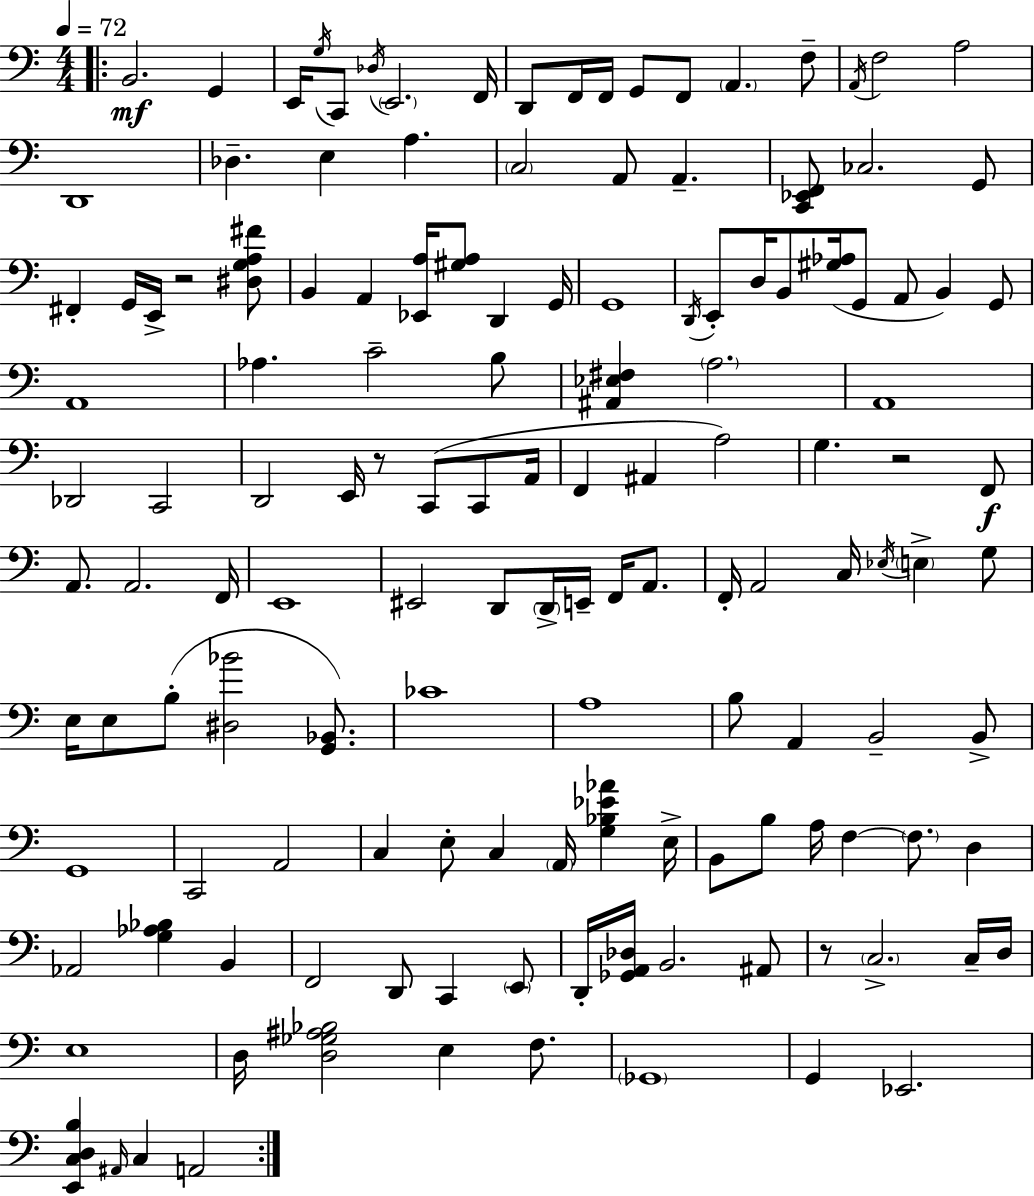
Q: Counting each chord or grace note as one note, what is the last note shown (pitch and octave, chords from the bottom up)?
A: A2